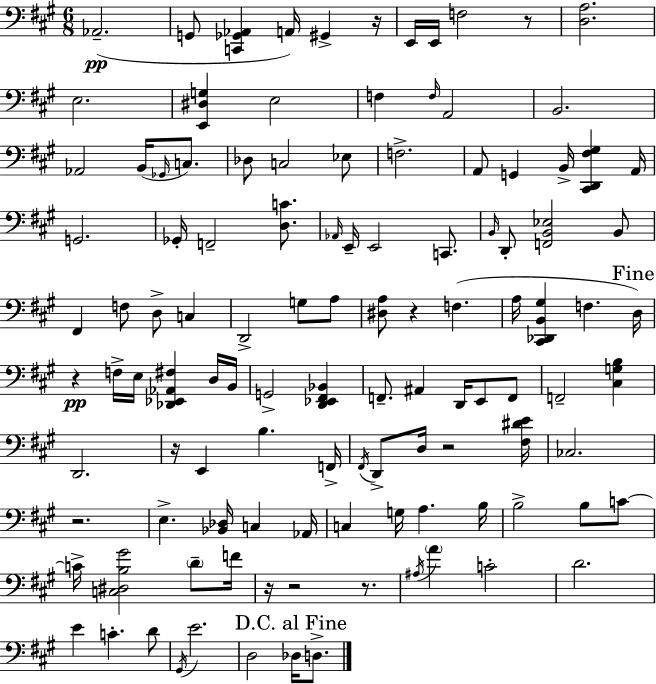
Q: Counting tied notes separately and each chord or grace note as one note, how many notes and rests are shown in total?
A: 114